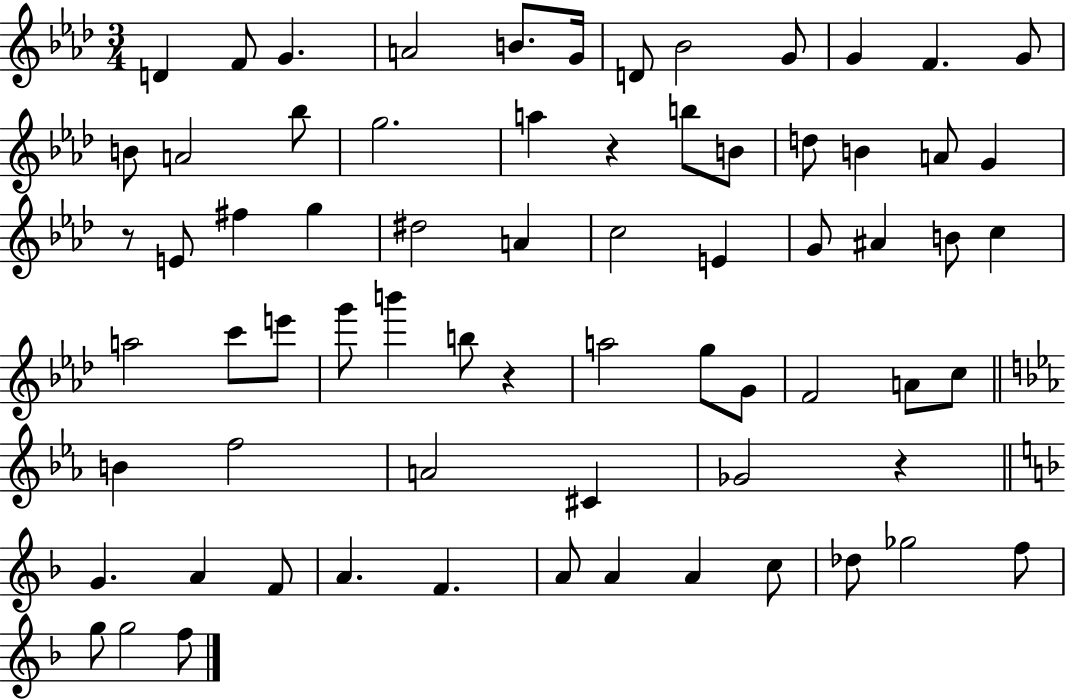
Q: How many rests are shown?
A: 4